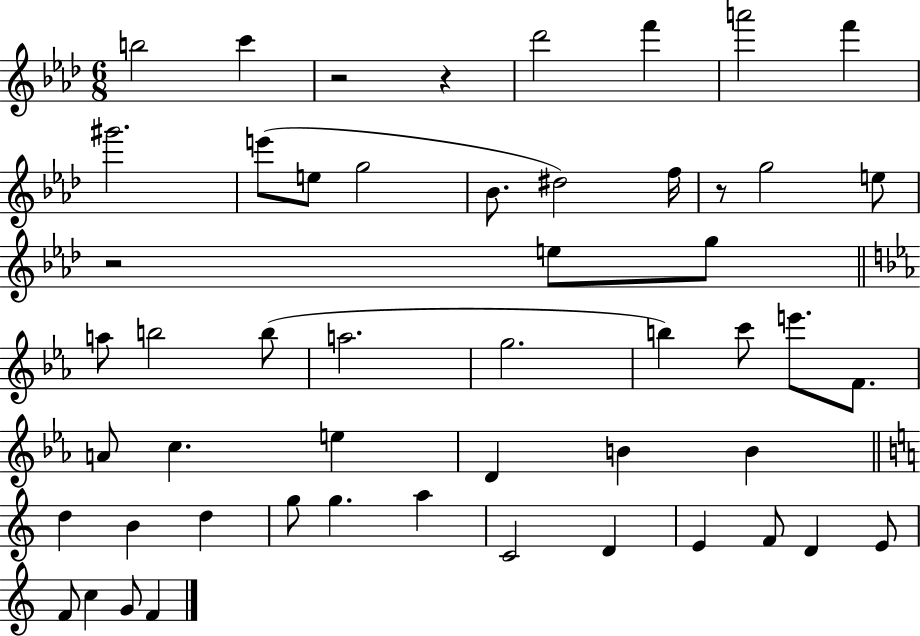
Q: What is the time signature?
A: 6/8